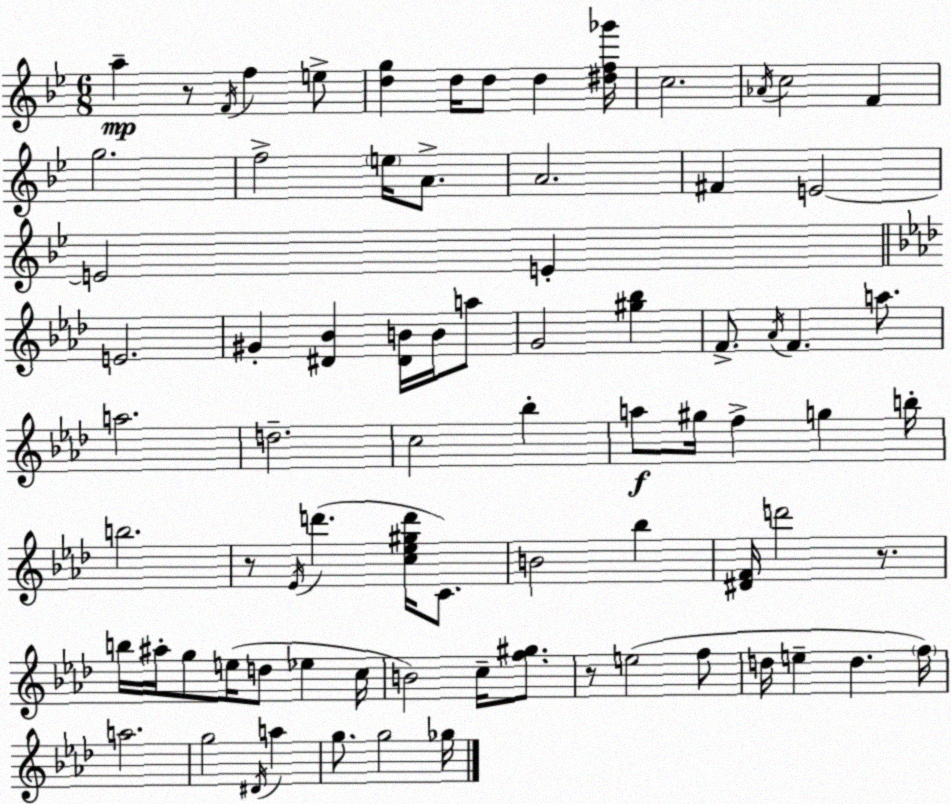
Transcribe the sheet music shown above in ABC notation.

X:1
T:
M:6/8
L:1/8
K:Bb
!mp!!tenuto!a2 z {/F/2} f2 !accent!=e | [dg]2 d/2 d d2 [^df_g']/2 | c6 | {/_A/2} c4 F2 |
g6 | !accent!f4 =e/2 !accent!A3/2 | A6 | ^F2 =E4- |
=E4 .=E2 ||
K:Fm
=E6 | .^G2 [^DB]2 [^D=B]/2 =B/2 =a | G4 [^gb]2 | !accent!F3/2 {/A/2} F3 =a3/2 |
=a6 | !tenuto!=d6 | c4 .b2 | !f!=a ^g/2 !accent!f2 =g2 .=b/2 |
=b6 | z {/E/2} (=d'3 [ce^g=d']/2 C3/2) | =B4 _b2 | [^DF]/2 =d'4 z3/2 |
=b/2 .^a/2 g (=e/2 =d _e2 c/2 | =B4) !tenuto!c/2 [f^g]3/2 | z (=e4 f | =d/2 !tenuto!=e2 =d3 f/2) |
=a6 | g4 {/^D/2} =a2 | g3/2 g4 _g/2 |]